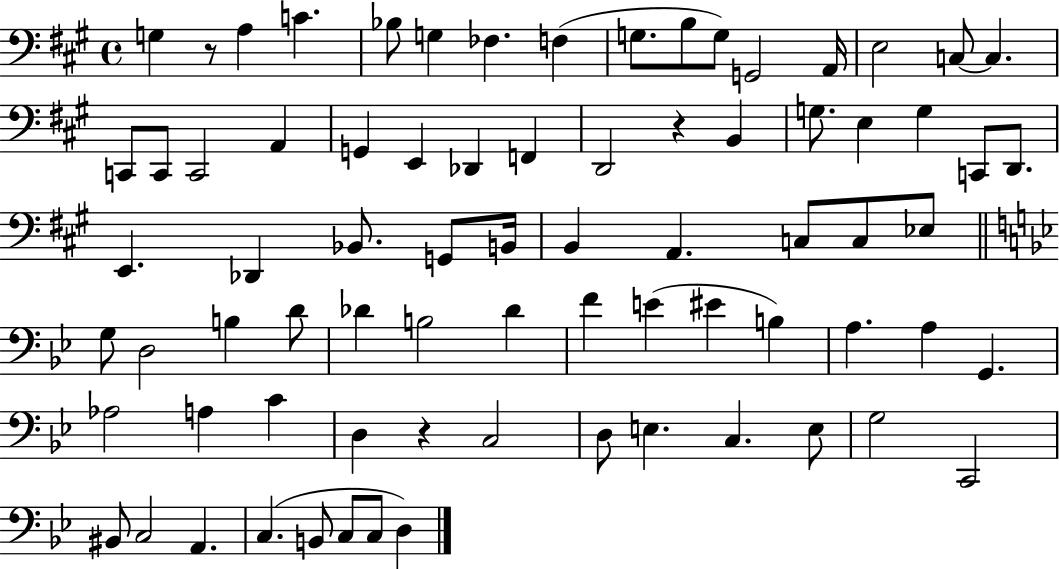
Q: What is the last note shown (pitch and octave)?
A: D3